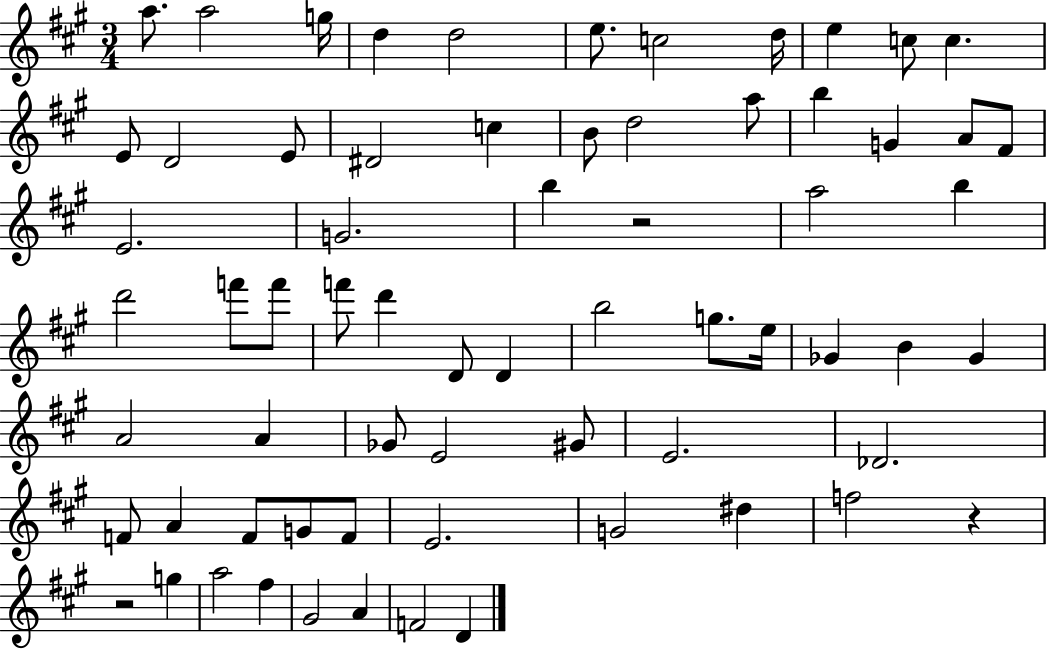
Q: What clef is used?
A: treble